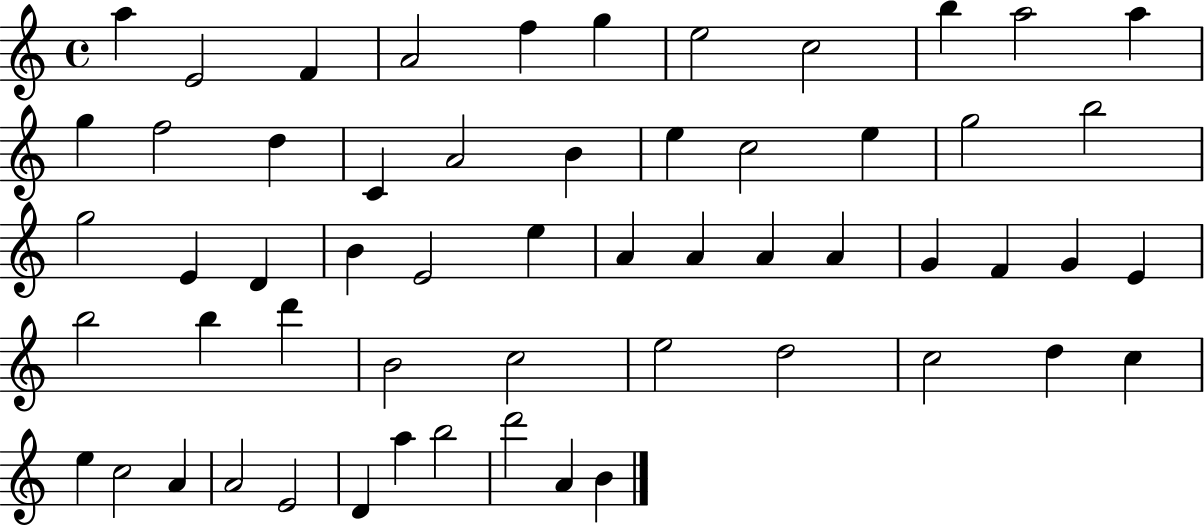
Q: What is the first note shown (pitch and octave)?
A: A5